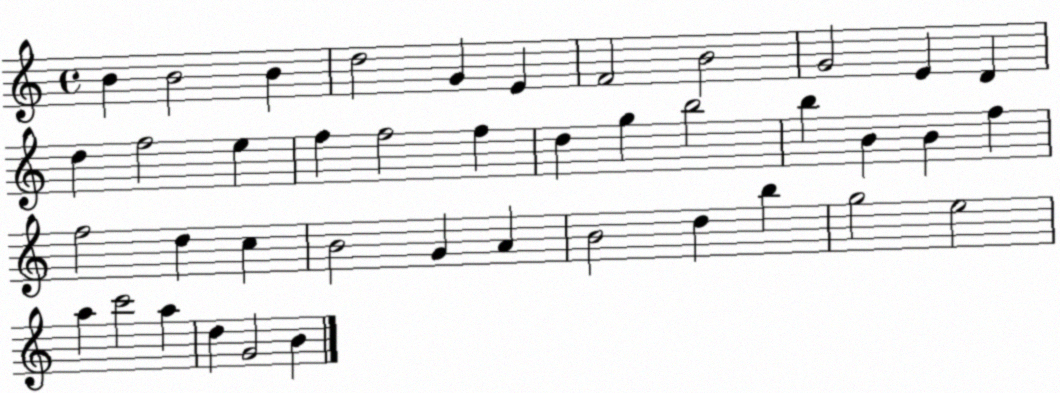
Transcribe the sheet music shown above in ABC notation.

X:1
T:
M:C
L:1/8
K:C
B2 B4 B2 | d4 G2 E2 | F4 B4 | G4 E2 D2 |
d2 f4 e2 | f2 f4 f2 | d2 g2 b4 | b2 B2 B2 f2 |
f4 d2 c2 | B4 G2 A2 | B4 d2 b2 | g4 e4 |
a2 c'4 a2 | d2 G4 B2 |]